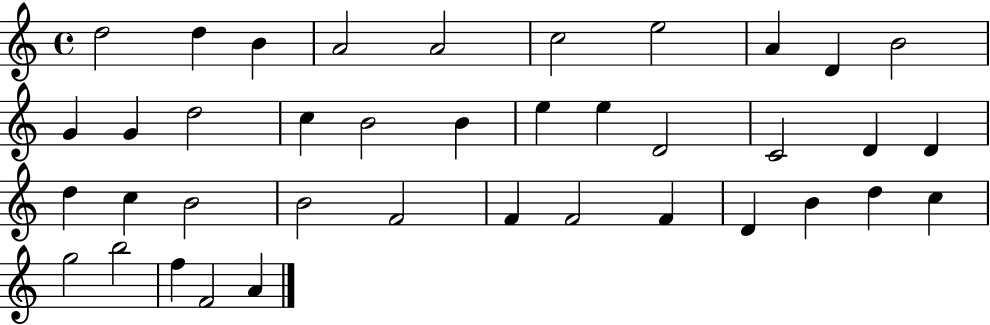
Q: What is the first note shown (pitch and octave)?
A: D5